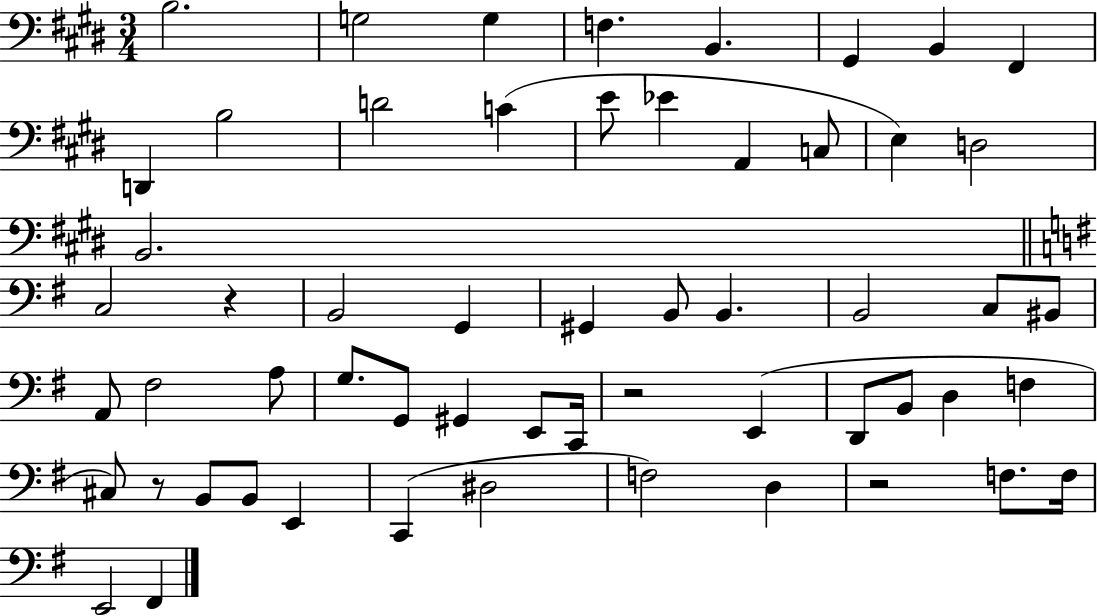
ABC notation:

X:1
T:
M:3/4
L:1/8
K:E clef=bass
B,6 | =G,4 =G,2 | =F,3 B,,3 | G,,2 B,,2 F,,2 |
=D,,2 B,4 | =D4 (=C2 | E _E2 A,,2 =C, | E,2) =D,4 |
B,,6 ||
K:G clef=bass
C,4 z2 | B,,4 G,,2 | ^G,,2 B,, B,,3 | B,,4 C, ^B,, |
A,, F,4 A, | G,3/2 G,, ^G,,2 E,, C,,/2 | z4 (E,,2 | D,, B,, D,2 =F,2 |
^C,) z B,, B,, E,,2 | (C,,2 ^D,4 | =F,4) D,2 | z4 =F,3/2 =F,/2 |
E,,4 F,,2 |]